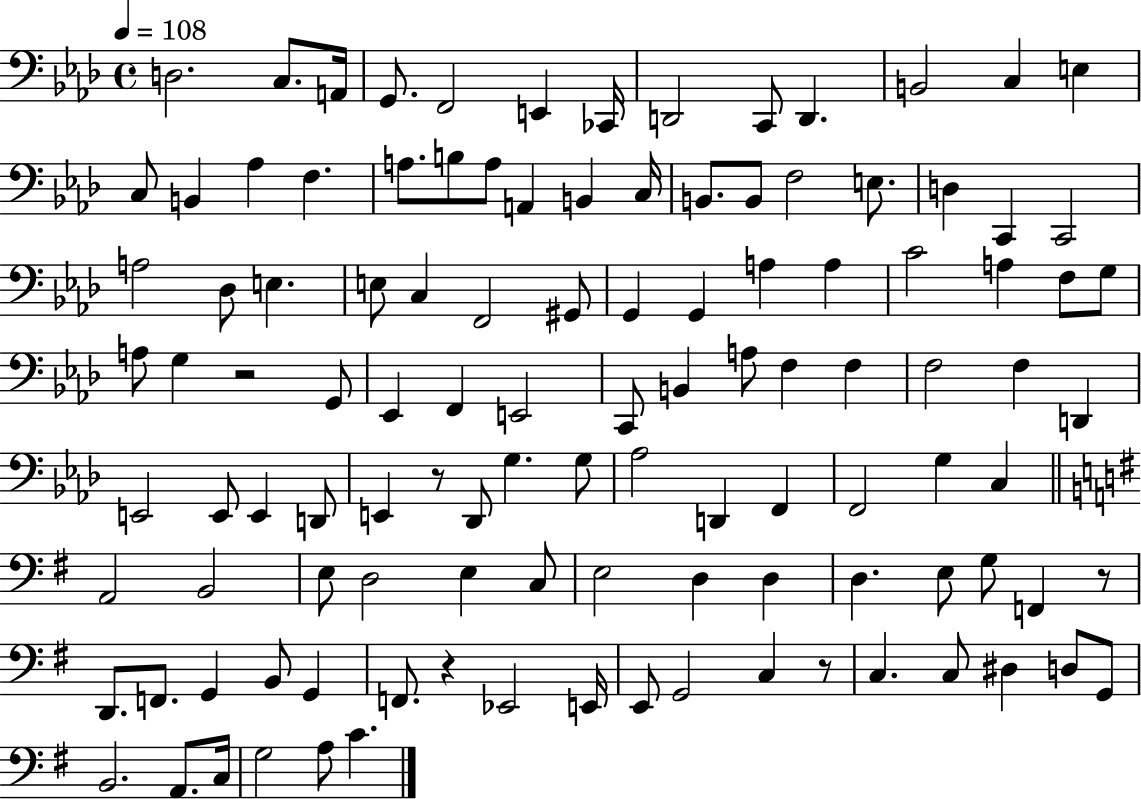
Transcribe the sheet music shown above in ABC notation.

X:1
T:
M:C
L:1/8
Q:1/4=108
K:Ab clef=bass
=D,6 C,3/2 =A,,/2 | G,,3/2 F,,4 =E,,2 _C,,/2 | =D,,4 C,, =D,,3 | =B,,4 C,2 =E,2 |
C, =B,,2 A,2 F,3 | =A,3/2 =B, =A, =A,,2 =B,,2 C,/2 | =B,,3/2 =B,, F,4 =E,3/2 | =D,2 C,,2 C,,4 |
=A,4 D, =E,3 | =E, C,2 F,,4 ^G,, | G,,2 G,,2 =A,2 =A,2 | C4 =A,2 F, G, |
=A, G,2 z4 G,, | E,,2 F,,2 =E,,4 | C,, =B,,2 =A, F,2 F,2 | F,4 F,2 =D,,2 |
=E,,4 =E,, =E,,2 =D,, | =E,,2 z D,, G,3 G, | A,4 =D,,2 F,,2 | F,,4 G,2 C,2 ||
K:Em clef=bass
A,,4 B,,4 | E, D,4 E,2 C, | E,4 D,2 D,2 | D,3 E, G, =F,,2 z |
D,,3/2 =F,,3/2 G,,2 B,, G,,2 | =F,,3/2 z2 _E,,4 =E,,/2 | E,, G,,4 C,2 z | C,3 C, ^D,2 =D, G,, |
B,,6 A,,3/2 C,/2 | G,4 A, C3 |]